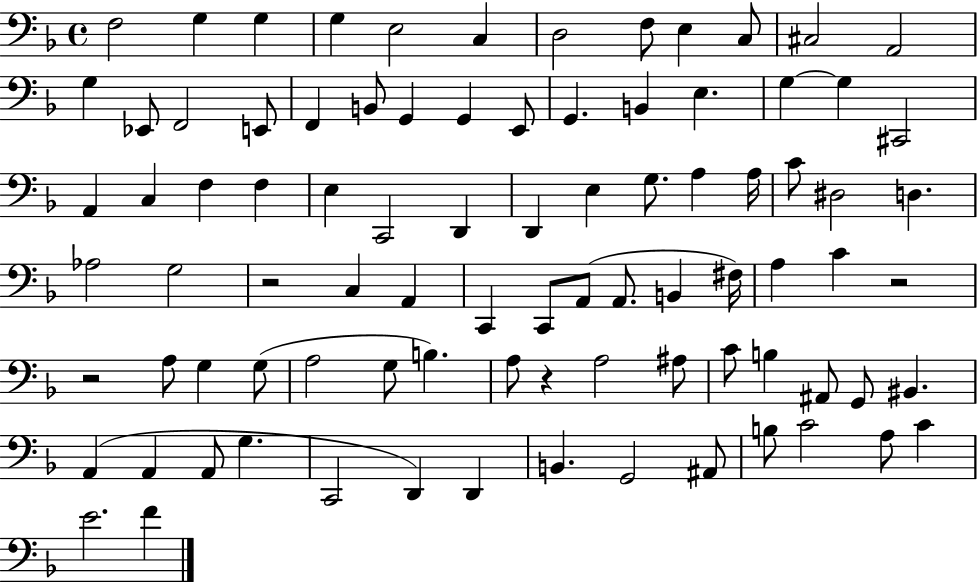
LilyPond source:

{
  \clef bass
  \time 4/4
  \defaultTimeSignature
  \key f \major
  f2 g4 g4 | g4 e2 c4 | d2 f8 e4 c8 | cis2 a,2 | \break g4 ees,8 f,2 e,8 | f,4 b,8 g,4 g,4 e,8 | g,4. b,4 e4. | g4~ g4 cis,2 | \break a,4 c4 f4 f4 | e4 c,2 d,4 | d,4 e4 g8. a4 a16 | c'8 dis2 d4. | \break aes2 g2 | r2 c4 a,4 | c,4 c,8 a,8( a,8. b,4 fis16) | a4 c'4 r2 | \break r2 a8 g4 g8( | a2 g8 b4.) | a8 r4 a2 ais8 | c'8 b4 ais,8 g,8 bis,4. | \break a,4( a,4 a,8 g4. | c,2 d,4) d,4 | b,4. g,2 ais,8 | b8 c'2 a8 c'4 | \break e'2. f'4 | \bar "|."
}